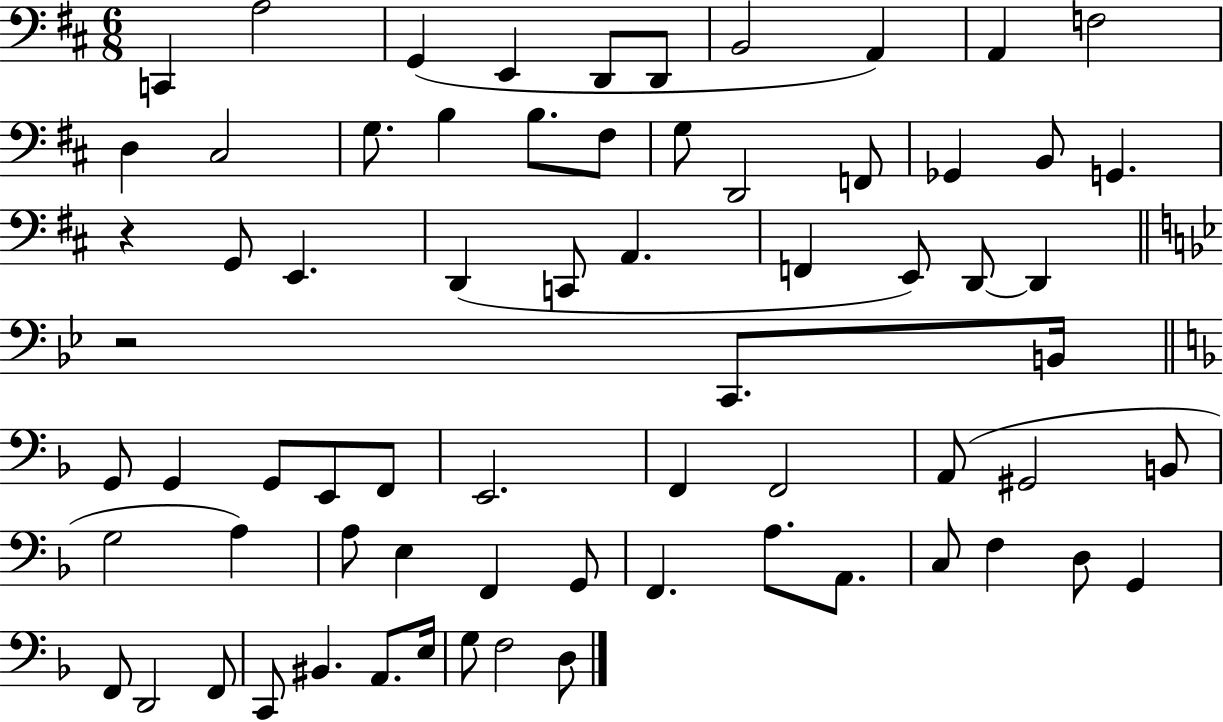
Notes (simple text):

C2/q A3/h G2/q E2/q D2/e D2/e B2/h A2/q A2/q F3/h D3/q C#3/h G3/e. B3/q B3/e. F#3/e G3/e D2/h F2/e Gb2/q B2/e G2/q. R/q G2/e E2/q. D2/q C2/e A2/q. F2/q E2/e D2/e D2/q R/h C2/e. B2/s G2/e G2/q G2/e E2/e F2/e E2/h. F2/q F2/h A2/e G#2/h B2/e G3/h A3/q A3/e E3/q F2/q G2/e F2/q. A3/e. A2/e. C3/e F3/q D3/e G2/q F2/e D2/h F2/e C2/e B#2/q. A2/e. E3/s G3/e F3/h D3/e